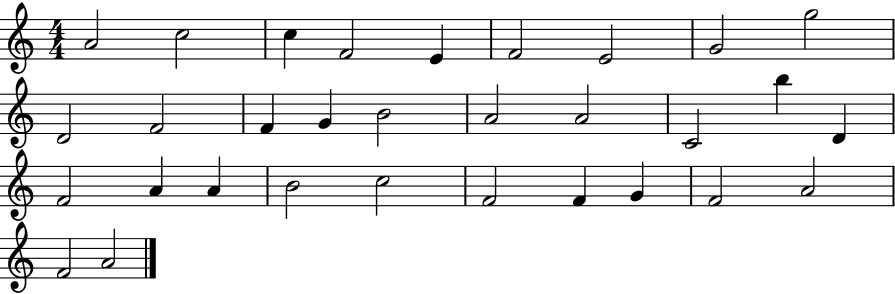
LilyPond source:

{
  \clef treble
  \numericTimeSignature
  \time 4/4
  \key c \major
  a'2 c''2 | c''4 f'2 e'4 | f'2 e'2 | g'2 g''2 | \break d'2 f'2 | f'4 g'4 b'2 | a'2 a'2 | c'2 b''4 d'4 | \break f'2 a'4 a'4 | b'2 c''2 | f'2 f'4 g'4 | f'2 a'2 | \break f'2 a'2 | \bar "|."
}